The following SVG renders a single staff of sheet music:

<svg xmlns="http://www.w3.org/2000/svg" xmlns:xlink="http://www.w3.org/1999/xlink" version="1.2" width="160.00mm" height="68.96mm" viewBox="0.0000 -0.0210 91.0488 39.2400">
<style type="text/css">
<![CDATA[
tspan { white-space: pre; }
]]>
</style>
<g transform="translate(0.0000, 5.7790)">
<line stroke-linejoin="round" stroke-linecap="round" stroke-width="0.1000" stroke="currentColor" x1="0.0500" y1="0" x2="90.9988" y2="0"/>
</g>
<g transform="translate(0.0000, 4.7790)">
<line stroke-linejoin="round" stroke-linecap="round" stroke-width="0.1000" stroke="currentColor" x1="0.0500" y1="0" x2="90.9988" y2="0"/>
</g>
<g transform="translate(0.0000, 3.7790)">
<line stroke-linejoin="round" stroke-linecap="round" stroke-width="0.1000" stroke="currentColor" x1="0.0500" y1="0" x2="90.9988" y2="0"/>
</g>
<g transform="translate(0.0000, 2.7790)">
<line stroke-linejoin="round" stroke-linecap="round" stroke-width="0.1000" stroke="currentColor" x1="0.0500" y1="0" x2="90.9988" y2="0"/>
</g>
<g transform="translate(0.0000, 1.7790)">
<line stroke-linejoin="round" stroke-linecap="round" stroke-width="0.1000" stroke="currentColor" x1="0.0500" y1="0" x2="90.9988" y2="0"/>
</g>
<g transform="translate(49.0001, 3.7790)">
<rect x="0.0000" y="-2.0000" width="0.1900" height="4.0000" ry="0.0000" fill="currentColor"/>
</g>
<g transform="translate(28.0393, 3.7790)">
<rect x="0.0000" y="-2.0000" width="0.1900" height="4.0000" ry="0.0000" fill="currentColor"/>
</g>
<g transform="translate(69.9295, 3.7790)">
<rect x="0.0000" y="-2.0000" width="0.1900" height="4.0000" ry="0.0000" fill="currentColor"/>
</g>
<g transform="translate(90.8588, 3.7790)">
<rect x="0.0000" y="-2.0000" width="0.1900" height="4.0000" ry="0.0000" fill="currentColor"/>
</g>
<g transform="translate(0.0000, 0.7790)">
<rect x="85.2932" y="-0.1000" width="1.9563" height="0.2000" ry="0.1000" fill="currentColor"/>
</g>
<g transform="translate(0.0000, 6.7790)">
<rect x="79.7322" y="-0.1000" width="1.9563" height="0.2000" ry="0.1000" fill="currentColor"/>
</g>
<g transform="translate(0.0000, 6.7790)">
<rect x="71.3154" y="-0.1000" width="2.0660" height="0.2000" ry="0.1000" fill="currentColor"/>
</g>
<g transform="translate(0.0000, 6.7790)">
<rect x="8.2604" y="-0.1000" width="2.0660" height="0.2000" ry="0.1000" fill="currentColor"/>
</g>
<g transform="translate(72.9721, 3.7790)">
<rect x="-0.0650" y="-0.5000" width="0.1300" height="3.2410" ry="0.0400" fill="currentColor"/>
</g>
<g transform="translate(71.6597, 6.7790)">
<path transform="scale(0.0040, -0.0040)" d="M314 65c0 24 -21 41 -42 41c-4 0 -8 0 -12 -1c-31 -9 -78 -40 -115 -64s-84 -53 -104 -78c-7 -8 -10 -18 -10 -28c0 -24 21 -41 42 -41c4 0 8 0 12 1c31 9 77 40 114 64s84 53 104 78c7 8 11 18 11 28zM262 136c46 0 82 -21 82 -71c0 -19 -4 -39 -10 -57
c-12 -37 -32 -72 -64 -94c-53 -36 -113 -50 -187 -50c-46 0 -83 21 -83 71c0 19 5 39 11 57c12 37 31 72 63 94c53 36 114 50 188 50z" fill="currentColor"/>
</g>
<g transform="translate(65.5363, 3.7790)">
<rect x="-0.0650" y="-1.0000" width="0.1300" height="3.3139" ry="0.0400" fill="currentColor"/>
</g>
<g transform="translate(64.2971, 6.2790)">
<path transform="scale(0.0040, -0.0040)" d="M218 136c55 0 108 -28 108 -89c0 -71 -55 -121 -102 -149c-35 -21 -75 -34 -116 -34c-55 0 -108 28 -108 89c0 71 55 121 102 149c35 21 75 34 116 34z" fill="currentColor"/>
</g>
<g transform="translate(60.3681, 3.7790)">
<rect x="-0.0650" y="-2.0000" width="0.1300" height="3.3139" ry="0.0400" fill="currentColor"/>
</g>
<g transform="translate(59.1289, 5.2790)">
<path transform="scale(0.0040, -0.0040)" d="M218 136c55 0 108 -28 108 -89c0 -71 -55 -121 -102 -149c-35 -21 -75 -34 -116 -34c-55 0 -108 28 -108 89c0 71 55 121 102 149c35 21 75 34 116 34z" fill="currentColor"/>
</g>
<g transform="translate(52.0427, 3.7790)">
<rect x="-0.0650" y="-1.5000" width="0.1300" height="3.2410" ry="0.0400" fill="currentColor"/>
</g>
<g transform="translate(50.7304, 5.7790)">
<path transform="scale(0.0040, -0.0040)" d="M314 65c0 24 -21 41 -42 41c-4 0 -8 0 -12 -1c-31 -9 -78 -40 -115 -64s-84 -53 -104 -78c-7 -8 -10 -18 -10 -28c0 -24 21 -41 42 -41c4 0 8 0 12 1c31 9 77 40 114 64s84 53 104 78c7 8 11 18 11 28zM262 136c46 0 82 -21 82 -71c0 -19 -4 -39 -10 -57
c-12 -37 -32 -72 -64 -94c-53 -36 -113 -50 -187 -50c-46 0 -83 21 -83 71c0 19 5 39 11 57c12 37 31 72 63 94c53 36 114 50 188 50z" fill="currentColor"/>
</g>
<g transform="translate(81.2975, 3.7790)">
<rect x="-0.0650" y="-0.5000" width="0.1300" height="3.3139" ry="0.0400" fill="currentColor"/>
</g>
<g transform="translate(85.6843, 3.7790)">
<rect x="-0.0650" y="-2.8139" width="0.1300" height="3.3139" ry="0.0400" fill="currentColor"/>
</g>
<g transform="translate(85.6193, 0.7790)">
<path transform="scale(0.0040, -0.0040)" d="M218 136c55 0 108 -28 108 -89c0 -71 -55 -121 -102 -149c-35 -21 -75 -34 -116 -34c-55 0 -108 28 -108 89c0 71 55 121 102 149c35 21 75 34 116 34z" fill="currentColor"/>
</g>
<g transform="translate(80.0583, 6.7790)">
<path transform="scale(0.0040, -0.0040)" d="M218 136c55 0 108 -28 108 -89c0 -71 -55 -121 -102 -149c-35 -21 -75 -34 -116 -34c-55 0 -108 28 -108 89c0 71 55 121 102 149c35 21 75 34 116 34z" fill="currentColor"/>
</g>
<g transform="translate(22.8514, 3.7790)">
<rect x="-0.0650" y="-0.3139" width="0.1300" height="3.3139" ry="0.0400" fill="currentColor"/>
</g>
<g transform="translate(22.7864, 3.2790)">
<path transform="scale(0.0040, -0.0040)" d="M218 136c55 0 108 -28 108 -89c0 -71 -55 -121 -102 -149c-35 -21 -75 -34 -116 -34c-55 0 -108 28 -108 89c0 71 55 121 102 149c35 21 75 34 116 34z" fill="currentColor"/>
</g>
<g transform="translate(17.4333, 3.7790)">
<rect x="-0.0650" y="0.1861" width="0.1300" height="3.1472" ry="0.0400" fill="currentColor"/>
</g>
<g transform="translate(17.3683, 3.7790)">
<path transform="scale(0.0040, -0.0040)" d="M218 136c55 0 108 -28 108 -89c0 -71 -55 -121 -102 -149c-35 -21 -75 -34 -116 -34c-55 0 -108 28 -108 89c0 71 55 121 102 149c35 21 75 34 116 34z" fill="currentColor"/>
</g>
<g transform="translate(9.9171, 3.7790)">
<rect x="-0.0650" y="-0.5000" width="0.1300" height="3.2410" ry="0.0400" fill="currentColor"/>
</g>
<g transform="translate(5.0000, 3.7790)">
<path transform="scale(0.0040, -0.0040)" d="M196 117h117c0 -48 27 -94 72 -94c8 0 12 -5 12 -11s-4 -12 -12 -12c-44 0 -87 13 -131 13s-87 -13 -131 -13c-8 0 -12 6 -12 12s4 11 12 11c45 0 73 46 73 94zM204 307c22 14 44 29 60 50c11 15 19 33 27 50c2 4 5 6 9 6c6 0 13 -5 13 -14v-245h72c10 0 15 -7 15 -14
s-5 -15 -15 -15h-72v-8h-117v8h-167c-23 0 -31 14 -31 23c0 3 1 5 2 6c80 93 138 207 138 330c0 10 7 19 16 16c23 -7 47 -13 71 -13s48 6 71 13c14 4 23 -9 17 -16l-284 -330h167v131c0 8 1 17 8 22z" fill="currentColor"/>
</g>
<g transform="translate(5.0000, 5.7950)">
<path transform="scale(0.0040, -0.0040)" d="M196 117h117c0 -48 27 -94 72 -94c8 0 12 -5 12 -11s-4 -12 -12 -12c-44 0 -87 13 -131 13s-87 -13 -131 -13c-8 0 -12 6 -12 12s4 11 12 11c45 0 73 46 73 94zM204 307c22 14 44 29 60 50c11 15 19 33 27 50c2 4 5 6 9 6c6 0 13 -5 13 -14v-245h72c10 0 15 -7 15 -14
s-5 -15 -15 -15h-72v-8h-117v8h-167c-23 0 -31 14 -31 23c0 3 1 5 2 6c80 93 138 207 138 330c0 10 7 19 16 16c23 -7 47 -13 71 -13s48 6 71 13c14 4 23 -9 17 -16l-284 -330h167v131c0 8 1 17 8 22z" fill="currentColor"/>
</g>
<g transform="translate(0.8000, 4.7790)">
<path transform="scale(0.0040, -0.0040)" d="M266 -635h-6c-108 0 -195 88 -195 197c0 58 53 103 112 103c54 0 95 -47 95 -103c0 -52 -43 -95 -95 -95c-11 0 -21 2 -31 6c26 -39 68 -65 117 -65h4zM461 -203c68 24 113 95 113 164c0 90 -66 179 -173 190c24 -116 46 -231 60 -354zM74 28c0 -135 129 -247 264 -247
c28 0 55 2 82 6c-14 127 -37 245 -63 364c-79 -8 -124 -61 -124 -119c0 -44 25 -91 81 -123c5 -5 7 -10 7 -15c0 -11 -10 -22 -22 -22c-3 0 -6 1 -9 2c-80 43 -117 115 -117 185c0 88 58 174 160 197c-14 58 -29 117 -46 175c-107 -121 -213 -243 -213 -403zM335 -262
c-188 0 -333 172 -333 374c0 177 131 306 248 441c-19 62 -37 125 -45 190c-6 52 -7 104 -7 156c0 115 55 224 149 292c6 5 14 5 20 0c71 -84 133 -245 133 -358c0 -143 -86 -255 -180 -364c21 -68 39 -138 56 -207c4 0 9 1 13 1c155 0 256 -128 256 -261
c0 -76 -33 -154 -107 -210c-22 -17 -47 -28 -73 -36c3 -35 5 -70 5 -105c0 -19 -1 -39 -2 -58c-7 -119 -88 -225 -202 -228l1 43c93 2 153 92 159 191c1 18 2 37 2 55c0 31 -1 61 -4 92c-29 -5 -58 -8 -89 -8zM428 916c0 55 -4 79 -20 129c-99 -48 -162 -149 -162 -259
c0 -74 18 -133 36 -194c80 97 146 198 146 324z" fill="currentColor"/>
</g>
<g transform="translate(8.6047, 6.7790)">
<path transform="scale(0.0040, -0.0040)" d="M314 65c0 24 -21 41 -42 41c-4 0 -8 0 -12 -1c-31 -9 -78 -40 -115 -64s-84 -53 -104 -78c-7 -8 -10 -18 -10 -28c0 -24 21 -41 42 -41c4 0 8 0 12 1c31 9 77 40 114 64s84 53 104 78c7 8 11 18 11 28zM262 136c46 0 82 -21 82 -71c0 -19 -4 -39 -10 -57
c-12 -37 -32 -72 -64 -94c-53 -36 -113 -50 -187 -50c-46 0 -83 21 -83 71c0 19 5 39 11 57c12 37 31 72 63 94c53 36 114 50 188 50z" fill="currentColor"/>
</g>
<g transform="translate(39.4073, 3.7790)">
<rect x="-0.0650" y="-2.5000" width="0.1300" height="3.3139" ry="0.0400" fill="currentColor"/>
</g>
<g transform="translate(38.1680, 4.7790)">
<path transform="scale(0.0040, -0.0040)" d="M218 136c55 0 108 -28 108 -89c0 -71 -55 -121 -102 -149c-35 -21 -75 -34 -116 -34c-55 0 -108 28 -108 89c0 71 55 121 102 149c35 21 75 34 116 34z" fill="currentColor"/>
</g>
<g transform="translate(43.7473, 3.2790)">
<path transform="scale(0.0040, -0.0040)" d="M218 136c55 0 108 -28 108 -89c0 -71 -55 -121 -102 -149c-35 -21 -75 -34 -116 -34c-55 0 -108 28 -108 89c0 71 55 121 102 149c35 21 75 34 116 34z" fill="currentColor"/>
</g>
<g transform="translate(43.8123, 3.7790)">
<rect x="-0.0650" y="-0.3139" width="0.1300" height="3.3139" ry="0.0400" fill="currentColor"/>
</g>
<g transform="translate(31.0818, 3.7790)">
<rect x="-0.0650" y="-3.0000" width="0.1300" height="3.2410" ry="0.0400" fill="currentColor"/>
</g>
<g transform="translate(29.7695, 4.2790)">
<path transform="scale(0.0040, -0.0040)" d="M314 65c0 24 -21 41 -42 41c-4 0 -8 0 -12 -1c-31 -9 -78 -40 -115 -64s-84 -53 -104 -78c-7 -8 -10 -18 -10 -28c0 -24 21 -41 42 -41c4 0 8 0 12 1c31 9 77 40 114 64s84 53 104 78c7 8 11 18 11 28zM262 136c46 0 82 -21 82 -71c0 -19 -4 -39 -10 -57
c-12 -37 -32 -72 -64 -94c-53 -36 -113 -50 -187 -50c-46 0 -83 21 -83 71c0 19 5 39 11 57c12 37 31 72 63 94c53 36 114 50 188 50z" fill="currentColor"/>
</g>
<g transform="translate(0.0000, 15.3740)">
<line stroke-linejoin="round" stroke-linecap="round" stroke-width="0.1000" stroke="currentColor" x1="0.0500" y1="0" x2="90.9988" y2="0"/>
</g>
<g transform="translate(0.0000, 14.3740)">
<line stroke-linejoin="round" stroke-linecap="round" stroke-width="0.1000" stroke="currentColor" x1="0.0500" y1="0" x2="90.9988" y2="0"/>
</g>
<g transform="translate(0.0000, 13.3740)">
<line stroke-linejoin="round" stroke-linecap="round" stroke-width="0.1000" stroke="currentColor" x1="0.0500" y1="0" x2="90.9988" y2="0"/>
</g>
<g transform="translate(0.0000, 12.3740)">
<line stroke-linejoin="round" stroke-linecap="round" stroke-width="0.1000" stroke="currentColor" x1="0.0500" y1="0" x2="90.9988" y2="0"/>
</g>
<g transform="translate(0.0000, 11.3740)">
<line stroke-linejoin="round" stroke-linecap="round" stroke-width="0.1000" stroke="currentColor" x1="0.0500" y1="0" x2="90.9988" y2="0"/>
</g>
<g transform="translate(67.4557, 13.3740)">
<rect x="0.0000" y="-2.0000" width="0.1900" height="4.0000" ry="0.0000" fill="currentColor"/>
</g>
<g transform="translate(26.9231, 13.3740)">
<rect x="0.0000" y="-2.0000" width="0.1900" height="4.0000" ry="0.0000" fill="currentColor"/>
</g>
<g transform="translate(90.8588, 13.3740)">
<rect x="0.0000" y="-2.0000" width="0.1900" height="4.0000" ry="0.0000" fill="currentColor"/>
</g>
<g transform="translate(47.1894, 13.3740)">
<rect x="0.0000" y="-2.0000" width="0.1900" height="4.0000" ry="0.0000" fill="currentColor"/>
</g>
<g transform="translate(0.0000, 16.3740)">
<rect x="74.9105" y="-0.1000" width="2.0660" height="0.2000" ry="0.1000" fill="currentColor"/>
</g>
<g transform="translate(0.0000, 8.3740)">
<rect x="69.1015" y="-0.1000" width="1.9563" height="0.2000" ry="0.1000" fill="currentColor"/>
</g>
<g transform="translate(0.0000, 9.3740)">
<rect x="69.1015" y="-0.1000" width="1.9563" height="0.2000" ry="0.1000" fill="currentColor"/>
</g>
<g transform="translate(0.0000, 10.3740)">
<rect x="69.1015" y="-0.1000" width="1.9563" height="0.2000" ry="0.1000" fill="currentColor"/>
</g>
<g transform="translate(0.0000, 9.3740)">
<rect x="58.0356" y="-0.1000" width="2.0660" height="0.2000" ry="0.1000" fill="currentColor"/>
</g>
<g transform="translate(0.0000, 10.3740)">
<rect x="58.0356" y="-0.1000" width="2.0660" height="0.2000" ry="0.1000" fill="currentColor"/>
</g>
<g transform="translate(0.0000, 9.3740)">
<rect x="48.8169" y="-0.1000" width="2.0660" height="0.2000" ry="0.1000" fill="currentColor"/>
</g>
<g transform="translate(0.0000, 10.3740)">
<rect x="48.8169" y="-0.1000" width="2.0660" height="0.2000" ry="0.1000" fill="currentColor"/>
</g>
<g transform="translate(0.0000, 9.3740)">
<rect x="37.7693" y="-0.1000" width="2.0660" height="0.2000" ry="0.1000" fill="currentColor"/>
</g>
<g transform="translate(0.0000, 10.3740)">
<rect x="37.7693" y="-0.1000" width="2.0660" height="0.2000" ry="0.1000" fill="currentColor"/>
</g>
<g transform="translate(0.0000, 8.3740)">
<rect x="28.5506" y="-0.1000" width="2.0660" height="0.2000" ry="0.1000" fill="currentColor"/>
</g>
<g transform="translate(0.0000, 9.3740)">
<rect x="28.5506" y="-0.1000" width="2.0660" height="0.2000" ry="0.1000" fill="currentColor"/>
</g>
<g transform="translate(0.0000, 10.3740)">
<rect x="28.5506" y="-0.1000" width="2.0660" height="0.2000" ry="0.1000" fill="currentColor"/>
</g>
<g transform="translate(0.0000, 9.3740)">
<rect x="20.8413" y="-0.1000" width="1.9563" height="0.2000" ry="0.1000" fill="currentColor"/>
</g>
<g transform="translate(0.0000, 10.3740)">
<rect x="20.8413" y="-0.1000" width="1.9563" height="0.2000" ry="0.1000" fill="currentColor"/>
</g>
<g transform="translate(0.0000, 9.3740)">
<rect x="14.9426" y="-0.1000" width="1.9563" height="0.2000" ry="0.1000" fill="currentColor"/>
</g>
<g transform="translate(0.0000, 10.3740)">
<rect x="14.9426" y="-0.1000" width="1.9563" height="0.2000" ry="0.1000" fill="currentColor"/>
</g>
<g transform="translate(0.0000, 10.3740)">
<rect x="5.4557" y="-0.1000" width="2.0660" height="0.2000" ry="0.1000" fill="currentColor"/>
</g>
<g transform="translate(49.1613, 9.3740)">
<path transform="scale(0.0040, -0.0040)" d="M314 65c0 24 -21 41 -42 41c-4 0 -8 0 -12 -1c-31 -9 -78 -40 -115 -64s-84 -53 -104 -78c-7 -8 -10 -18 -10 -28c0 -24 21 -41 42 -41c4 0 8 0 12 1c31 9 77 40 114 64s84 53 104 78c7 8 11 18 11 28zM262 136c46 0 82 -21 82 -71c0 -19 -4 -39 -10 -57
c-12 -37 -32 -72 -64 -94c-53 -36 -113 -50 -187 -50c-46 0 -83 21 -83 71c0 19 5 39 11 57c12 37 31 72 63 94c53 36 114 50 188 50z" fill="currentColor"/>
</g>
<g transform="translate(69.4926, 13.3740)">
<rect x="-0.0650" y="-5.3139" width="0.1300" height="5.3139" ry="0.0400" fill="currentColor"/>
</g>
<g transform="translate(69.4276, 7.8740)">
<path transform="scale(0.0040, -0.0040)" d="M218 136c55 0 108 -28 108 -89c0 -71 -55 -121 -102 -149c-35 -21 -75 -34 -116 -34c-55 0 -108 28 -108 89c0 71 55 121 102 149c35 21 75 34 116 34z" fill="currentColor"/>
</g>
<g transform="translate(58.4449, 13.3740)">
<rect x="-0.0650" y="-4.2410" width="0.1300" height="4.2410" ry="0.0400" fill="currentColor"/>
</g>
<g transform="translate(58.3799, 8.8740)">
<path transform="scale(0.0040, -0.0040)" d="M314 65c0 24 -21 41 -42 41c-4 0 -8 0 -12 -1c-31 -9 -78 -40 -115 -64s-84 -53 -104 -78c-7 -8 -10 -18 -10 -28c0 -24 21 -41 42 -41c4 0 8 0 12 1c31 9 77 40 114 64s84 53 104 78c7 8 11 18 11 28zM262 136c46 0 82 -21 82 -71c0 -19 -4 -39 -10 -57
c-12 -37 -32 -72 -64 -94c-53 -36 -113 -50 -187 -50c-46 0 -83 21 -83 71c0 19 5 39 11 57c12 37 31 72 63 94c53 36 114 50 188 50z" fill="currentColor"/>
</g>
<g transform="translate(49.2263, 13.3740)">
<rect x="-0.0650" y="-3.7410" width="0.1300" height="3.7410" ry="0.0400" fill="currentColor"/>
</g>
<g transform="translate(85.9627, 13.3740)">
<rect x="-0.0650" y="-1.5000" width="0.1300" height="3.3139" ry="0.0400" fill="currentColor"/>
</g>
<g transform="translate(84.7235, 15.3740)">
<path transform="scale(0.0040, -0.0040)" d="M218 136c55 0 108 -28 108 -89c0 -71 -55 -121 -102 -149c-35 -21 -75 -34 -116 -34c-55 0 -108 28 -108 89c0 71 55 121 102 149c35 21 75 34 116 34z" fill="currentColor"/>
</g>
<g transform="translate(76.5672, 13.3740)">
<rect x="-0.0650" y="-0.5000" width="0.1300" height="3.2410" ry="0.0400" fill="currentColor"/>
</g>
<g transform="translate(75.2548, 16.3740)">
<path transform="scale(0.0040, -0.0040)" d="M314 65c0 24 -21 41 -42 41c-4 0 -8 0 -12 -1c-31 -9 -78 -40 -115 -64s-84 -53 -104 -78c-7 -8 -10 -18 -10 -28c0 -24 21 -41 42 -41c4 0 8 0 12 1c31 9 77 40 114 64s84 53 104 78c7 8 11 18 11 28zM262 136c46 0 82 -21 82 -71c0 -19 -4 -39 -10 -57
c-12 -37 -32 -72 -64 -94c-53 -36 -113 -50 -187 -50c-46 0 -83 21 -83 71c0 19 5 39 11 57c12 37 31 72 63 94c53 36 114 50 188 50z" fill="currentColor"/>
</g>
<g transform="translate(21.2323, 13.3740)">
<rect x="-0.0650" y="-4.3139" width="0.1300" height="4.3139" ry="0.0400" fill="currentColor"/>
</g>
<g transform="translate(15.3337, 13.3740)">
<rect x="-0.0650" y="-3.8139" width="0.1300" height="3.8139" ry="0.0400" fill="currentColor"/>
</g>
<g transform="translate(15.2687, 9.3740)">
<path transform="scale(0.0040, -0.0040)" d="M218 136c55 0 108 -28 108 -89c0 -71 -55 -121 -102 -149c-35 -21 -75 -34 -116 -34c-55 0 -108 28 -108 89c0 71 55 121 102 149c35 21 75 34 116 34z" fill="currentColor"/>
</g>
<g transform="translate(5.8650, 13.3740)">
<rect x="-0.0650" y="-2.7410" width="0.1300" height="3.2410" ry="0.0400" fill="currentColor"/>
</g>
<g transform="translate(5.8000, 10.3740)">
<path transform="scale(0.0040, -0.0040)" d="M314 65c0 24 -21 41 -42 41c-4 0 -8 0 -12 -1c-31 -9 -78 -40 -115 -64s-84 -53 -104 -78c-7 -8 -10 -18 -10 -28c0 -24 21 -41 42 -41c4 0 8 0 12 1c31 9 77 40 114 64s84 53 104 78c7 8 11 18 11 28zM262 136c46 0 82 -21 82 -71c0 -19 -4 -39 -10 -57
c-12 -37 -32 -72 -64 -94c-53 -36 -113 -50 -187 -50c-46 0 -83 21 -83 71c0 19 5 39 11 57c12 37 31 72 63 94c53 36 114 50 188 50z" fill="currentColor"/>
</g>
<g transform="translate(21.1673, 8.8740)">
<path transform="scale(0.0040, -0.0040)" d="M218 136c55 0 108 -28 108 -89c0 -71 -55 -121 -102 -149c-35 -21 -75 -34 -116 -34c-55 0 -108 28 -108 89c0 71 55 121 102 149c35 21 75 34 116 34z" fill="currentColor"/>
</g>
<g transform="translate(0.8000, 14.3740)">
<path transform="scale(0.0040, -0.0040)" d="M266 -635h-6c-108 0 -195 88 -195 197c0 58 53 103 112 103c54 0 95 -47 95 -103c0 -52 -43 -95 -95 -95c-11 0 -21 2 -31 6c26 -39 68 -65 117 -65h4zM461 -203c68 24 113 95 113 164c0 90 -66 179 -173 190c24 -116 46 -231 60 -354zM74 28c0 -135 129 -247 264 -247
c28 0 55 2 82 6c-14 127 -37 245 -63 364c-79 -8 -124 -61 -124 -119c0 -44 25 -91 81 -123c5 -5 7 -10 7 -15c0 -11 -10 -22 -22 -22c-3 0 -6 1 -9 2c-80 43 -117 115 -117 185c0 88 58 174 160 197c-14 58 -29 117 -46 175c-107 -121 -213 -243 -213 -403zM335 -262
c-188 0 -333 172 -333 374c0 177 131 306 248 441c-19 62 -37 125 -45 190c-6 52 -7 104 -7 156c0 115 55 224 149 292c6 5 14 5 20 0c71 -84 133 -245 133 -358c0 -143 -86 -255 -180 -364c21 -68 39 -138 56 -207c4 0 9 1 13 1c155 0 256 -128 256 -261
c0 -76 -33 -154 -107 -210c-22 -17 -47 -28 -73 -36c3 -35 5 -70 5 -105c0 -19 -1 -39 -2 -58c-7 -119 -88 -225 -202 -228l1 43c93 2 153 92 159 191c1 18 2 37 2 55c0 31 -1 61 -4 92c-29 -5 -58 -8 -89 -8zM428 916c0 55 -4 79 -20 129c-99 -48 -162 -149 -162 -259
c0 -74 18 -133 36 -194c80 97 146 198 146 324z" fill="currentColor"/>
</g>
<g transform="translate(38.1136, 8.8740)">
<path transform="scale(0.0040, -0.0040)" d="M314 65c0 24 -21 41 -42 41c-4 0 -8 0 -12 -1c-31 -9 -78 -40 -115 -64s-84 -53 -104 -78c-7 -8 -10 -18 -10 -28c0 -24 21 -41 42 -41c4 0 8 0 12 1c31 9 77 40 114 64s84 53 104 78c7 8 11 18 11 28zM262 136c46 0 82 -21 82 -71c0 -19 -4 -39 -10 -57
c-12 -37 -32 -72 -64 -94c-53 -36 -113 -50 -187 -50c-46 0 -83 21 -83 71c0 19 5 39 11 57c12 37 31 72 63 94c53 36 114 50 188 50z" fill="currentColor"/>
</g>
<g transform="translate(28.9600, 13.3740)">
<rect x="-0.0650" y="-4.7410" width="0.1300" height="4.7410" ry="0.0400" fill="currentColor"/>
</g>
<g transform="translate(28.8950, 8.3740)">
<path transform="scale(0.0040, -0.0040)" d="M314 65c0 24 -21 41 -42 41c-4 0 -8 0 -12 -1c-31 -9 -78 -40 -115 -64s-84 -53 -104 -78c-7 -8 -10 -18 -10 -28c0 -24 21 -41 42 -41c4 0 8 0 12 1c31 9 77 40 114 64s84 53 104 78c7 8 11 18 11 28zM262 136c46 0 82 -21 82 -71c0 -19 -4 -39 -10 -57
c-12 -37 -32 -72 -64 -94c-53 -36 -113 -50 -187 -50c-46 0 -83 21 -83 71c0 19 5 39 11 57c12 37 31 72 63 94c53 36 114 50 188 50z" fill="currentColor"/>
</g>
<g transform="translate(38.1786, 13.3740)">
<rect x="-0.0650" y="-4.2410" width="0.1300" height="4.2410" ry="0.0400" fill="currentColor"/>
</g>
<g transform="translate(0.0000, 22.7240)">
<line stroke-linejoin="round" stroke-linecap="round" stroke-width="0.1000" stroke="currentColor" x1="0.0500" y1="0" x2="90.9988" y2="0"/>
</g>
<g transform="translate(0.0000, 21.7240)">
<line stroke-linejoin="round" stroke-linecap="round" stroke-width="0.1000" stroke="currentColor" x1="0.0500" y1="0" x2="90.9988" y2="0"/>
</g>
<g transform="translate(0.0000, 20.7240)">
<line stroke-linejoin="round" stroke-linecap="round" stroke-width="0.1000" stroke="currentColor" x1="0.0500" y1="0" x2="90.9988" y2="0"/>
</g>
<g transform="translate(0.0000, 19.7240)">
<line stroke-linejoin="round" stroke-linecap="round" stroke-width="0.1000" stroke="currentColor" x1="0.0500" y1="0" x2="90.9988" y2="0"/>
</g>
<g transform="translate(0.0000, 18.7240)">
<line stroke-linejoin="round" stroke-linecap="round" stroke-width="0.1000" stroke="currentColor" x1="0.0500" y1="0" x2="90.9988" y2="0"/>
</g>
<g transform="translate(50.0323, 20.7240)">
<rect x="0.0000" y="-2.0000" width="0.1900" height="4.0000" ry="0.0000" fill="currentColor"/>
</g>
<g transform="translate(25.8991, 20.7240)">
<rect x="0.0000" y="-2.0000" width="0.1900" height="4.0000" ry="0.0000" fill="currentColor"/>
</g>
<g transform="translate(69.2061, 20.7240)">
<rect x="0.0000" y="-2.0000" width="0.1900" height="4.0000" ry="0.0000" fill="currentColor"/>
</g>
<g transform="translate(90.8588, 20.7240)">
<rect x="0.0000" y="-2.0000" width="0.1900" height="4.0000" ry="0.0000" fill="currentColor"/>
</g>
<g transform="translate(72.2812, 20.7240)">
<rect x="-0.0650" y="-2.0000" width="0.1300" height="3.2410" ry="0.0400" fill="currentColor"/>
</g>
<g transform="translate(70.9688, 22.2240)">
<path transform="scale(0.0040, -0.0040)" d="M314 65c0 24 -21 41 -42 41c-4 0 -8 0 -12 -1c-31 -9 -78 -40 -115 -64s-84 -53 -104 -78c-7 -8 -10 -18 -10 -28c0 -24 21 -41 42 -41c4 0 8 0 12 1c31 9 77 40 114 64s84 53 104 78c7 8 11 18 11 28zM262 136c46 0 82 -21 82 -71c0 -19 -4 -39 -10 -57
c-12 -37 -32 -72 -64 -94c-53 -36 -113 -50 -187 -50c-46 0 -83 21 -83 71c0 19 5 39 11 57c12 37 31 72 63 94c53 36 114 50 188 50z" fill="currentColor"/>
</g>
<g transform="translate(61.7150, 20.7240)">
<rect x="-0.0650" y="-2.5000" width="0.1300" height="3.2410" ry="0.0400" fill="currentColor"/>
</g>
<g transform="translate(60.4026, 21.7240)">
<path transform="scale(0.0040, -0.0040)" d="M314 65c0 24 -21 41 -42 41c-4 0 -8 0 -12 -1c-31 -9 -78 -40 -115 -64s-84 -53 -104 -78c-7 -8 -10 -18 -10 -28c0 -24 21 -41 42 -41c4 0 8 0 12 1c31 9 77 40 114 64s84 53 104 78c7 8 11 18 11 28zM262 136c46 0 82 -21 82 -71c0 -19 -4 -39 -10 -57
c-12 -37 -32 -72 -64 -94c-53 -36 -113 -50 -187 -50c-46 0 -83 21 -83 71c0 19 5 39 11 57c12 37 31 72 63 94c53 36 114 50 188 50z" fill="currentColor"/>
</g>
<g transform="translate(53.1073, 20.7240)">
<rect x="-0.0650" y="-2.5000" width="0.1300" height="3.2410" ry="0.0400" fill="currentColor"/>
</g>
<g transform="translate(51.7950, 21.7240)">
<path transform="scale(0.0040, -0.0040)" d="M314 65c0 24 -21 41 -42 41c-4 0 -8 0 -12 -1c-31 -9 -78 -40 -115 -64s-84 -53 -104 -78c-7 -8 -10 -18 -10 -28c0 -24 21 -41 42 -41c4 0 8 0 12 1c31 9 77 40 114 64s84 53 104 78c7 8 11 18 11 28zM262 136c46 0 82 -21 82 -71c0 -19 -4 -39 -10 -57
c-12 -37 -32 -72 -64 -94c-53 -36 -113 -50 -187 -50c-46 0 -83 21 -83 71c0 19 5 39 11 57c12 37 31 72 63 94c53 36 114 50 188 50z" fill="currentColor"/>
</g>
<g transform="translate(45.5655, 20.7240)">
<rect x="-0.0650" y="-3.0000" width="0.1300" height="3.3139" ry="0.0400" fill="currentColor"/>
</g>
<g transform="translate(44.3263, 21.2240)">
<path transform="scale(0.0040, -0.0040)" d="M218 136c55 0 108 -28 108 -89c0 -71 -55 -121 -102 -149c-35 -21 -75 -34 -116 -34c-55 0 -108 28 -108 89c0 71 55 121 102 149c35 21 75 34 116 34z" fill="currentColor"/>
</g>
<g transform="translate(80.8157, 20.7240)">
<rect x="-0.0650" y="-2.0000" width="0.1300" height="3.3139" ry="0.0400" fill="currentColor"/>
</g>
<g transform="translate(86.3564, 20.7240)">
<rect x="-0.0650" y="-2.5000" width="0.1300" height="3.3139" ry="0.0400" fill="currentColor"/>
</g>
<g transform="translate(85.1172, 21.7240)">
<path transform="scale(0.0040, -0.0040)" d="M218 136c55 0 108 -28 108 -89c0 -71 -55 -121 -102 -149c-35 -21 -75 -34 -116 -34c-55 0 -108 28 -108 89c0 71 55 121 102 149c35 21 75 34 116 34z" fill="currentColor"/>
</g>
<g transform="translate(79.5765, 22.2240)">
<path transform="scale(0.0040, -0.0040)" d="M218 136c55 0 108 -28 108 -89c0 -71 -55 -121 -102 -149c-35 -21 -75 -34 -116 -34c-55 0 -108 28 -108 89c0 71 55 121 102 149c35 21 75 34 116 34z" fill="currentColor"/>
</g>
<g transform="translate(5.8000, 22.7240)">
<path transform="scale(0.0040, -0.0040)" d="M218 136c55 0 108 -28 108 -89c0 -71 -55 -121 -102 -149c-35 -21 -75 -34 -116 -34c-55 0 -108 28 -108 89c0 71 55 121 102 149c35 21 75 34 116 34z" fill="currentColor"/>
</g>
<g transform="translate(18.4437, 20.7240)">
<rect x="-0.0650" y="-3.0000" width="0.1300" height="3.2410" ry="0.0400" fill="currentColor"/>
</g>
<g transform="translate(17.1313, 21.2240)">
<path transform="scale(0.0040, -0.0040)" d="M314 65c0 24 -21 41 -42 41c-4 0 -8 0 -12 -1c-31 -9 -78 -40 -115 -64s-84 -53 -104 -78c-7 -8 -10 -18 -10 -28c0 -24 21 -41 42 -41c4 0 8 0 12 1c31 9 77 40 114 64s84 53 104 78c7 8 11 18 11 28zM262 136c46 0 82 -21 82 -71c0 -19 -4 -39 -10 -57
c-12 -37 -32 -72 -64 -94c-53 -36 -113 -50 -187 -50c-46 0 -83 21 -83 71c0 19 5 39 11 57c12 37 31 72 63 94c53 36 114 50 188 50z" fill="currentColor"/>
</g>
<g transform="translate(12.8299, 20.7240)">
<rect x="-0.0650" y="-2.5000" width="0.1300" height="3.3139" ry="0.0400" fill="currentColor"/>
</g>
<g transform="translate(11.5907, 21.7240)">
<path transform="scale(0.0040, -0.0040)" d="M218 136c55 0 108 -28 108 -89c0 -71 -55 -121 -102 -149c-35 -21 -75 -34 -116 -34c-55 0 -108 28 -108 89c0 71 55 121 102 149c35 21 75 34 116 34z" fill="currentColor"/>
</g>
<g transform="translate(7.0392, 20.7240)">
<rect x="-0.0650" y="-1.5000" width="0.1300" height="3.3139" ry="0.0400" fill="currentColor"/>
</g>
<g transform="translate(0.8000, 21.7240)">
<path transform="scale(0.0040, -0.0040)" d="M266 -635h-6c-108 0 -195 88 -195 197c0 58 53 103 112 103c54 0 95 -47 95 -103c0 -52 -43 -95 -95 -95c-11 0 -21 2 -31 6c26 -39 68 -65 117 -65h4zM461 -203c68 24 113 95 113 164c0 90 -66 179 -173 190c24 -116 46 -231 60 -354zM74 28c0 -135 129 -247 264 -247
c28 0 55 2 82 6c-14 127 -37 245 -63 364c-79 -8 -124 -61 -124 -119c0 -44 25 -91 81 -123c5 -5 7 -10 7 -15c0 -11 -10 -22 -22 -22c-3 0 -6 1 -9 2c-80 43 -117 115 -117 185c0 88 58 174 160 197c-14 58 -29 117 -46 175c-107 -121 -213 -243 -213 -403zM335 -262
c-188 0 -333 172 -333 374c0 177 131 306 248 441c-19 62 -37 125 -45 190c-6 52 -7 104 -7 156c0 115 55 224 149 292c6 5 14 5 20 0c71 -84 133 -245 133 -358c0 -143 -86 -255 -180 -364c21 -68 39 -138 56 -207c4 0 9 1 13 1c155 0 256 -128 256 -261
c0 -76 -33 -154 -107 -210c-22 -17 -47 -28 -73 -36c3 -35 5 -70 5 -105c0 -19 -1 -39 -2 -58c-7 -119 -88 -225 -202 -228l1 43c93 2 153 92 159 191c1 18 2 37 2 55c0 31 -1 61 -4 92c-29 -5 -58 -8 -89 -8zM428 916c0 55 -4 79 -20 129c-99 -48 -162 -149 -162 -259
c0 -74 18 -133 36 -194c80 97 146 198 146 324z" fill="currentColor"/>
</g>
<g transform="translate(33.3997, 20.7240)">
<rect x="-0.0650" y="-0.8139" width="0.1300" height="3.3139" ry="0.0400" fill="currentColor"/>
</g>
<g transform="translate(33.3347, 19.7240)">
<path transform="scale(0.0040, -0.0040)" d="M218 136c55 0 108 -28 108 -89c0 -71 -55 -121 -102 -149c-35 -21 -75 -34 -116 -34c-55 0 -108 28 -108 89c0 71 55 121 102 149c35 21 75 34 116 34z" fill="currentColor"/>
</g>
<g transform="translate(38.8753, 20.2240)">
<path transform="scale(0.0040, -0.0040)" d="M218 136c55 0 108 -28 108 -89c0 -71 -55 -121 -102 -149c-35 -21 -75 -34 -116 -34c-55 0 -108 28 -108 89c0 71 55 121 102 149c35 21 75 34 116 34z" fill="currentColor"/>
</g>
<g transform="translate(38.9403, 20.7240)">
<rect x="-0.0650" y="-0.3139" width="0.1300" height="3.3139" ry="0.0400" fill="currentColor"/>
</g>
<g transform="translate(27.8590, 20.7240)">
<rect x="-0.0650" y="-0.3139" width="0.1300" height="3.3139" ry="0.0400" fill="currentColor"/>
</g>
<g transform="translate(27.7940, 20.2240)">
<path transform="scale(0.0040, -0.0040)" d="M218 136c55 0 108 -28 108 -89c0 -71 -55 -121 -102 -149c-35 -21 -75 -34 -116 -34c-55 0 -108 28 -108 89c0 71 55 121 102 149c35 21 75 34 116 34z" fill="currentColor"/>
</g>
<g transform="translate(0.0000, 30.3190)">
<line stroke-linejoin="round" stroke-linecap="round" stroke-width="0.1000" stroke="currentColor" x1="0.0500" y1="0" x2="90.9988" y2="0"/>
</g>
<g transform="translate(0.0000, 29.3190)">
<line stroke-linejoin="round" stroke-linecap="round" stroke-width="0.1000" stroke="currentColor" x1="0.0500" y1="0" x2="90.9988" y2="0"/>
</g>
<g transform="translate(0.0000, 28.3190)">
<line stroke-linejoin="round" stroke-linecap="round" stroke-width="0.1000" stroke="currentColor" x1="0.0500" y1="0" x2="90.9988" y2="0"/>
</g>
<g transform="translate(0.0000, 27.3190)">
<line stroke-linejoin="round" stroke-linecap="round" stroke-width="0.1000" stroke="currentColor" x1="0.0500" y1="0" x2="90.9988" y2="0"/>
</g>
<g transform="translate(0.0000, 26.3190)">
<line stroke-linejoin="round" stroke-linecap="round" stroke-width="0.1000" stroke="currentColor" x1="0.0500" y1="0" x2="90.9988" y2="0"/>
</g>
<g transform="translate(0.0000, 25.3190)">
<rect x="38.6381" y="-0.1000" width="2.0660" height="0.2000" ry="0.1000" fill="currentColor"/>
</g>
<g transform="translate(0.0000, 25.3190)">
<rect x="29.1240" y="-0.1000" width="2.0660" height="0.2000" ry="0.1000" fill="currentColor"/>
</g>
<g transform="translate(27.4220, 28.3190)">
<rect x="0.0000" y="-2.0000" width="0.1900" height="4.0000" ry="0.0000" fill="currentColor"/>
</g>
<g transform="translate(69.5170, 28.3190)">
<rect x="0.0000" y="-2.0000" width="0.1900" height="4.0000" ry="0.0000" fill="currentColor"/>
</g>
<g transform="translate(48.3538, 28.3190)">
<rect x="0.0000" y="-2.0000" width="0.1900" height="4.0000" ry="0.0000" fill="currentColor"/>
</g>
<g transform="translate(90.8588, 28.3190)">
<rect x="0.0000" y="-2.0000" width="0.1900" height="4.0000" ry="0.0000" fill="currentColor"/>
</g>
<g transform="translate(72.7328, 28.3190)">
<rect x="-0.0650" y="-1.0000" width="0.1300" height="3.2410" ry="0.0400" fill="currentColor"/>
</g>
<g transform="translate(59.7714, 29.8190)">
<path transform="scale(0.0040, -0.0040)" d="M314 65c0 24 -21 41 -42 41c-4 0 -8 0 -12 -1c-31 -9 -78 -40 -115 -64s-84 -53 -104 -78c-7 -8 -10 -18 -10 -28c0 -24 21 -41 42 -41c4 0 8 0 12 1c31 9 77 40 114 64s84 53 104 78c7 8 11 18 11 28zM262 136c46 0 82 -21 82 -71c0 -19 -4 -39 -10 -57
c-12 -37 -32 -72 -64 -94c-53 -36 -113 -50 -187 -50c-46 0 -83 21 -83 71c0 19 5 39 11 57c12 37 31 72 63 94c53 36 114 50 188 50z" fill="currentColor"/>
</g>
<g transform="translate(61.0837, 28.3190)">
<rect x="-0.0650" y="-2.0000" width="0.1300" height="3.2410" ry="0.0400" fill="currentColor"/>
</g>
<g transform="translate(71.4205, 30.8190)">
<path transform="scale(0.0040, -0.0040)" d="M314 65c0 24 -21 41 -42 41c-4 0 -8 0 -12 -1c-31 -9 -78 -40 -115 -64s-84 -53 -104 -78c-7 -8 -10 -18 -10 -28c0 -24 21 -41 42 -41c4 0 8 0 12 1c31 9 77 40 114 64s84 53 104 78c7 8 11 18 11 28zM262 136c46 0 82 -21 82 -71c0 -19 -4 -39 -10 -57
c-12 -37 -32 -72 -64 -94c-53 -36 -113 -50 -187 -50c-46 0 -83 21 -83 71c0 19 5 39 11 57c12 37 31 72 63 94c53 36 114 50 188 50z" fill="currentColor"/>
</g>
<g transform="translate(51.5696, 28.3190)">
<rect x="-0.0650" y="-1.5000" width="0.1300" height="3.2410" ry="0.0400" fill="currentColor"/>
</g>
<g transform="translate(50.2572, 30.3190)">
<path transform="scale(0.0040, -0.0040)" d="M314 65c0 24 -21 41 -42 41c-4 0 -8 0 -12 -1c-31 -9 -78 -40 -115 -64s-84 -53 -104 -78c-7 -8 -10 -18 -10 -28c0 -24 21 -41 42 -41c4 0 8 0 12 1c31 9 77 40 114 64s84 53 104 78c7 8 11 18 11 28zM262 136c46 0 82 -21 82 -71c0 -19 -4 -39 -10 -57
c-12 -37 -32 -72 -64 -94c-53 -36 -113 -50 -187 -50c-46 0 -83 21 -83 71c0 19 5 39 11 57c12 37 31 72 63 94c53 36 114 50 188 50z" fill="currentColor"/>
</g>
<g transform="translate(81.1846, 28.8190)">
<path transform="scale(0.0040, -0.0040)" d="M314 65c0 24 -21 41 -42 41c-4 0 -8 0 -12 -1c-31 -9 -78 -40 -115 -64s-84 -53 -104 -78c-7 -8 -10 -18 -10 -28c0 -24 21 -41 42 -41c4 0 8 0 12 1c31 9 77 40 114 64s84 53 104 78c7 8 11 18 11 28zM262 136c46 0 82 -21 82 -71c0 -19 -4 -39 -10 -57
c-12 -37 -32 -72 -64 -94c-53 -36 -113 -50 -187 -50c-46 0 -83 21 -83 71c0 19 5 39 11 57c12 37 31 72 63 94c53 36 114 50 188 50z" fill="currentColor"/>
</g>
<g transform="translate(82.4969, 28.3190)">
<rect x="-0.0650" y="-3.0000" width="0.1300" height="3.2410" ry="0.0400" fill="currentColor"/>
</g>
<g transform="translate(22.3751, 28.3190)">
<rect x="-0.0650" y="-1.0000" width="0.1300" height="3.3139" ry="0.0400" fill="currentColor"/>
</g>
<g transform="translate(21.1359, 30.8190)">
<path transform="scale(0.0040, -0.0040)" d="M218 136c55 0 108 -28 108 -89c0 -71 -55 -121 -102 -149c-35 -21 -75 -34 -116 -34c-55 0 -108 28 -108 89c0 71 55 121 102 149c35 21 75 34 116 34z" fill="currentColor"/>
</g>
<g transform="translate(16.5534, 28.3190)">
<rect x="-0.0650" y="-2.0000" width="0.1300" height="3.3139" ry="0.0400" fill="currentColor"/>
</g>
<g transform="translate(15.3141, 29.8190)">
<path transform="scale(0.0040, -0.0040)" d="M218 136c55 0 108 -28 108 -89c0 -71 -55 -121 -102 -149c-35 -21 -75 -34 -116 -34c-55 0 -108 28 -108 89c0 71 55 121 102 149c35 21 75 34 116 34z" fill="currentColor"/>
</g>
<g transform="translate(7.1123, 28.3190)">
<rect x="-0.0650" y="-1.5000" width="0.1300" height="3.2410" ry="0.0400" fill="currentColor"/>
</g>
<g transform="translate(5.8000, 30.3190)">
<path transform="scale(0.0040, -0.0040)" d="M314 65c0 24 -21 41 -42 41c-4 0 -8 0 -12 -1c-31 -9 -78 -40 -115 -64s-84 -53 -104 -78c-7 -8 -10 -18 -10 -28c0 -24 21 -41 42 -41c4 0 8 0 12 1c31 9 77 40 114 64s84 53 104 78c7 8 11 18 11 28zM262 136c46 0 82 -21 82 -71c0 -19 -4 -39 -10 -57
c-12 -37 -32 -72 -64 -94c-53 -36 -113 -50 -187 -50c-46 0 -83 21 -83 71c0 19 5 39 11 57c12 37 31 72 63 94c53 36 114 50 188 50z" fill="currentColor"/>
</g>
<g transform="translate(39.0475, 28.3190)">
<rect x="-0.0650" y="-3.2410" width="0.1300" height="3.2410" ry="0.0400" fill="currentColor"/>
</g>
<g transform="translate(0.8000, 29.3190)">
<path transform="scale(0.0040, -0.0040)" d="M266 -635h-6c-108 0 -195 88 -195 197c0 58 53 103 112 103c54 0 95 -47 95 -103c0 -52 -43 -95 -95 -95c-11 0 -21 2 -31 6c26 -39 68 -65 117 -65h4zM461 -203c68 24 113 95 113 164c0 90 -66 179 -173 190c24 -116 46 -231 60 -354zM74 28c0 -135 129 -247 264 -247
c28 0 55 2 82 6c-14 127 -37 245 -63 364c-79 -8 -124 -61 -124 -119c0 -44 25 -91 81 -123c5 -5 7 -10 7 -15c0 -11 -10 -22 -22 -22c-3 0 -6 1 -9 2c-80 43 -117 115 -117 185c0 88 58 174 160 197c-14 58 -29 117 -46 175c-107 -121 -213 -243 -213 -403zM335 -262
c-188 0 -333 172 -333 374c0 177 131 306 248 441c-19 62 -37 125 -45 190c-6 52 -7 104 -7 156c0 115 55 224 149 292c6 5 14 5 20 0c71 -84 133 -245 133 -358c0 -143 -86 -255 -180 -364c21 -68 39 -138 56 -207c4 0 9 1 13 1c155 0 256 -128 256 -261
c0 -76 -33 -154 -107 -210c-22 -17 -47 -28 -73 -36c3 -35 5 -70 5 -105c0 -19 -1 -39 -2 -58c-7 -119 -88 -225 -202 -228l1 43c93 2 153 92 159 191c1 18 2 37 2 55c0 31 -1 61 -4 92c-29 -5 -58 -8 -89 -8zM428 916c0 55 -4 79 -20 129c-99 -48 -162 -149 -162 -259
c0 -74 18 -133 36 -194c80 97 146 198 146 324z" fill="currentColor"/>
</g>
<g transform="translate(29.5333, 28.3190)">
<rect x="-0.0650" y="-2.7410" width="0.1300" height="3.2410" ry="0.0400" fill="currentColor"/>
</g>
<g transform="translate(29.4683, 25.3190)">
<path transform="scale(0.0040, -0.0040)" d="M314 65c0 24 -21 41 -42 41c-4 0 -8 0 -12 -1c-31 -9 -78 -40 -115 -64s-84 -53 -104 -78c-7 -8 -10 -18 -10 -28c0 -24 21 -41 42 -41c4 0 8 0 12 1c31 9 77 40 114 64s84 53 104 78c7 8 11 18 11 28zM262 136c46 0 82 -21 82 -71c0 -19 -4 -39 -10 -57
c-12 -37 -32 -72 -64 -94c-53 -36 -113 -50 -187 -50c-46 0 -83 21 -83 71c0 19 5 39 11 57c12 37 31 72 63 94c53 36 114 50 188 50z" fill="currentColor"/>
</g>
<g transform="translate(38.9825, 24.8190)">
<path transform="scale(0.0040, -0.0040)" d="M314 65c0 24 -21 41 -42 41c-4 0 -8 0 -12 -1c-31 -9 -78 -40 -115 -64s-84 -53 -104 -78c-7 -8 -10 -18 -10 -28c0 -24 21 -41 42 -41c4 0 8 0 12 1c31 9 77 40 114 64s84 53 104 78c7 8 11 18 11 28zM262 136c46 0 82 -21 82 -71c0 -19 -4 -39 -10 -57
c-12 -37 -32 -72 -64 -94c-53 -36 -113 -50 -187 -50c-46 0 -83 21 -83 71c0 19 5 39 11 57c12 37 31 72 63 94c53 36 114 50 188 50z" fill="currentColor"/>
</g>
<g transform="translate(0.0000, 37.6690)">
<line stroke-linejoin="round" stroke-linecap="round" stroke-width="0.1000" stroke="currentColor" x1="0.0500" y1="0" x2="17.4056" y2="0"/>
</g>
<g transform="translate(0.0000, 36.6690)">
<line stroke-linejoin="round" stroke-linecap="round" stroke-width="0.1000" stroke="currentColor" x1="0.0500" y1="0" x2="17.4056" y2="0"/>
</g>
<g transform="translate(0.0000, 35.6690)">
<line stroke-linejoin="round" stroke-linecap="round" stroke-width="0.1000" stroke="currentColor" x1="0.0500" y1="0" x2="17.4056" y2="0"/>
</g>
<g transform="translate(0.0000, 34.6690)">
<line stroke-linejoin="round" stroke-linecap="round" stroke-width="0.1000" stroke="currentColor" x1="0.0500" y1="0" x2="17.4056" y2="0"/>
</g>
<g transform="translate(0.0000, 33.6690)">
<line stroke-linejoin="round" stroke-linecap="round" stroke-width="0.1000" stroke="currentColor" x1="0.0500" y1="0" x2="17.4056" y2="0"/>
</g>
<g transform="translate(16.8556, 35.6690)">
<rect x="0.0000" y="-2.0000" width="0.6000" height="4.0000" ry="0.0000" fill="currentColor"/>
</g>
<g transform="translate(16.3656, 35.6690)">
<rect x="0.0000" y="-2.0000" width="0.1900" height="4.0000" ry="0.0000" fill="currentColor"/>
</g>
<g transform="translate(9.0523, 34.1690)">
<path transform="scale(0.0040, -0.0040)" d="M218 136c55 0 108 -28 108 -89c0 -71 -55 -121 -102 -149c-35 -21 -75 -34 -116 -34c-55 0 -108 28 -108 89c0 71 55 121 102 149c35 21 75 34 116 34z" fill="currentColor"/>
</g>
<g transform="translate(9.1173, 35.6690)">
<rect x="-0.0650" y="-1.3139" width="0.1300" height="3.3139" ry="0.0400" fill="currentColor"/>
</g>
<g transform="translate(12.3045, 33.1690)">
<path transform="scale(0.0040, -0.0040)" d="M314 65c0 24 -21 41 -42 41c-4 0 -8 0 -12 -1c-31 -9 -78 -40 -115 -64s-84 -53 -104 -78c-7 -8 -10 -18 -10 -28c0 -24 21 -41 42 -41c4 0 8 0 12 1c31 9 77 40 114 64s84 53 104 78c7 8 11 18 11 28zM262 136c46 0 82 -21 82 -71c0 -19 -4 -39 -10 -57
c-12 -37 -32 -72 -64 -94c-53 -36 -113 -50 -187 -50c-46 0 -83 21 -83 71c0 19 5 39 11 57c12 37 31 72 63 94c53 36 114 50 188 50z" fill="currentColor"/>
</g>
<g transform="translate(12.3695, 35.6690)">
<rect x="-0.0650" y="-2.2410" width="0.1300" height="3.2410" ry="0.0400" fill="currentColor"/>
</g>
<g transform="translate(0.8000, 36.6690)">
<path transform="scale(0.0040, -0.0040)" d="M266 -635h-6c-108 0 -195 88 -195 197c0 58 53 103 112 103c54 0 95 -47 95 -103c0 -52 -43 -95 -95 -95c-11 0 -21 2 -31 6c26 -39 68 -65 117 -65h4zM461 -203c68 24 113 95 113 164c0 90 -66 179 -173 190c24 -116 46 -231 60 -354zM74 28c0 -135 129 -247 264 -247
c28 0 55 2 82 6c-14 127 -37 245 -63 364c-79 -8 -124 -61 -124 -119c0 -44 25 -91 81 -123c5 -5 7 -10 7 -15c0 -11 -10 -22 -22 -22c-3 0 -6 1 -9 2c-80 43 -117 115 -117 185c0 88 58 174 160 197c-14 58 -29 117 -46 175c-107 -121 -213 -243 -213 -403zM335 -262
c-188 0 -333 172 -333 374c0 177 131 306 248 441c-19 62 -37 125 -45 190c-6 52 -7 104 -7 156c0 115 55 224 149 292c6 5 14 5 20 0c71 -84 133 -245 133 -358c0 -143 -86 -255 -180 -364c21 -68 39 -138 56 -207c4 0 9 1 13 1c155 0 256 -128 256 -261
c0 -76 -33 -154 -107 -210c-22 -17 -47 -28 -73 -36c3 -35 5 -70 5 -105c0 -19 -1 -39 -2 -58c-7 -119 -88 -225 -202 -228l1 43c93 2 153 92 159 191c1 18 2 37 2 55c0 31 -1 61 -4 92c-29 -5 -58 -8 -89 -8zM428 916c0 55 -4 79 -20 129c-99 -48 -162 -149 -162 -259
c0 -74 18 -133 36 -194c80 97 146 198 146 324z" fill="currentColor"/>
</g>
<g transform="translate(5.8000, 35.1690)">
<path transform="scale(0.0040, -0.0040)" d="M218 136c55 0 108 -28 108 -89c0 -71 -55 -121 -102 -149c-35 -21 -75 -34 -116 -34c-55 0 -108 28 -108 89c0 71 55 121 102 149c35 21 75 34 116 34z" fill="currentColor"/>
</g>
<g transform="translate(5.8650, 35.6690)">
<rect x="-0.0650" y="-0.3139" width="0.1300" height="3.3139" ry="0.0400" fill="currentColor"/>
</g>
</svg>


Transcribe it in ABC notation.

X:1
T:
M:4/4
L:1/8
K:C
C4 B2 c2 | A4 G2 c2 | E4 F2 D2 | C4 C2 a2 |
a4 c'2 d'2 | e'4 d'4 | c'4 d'4 | f'2 C4 E2 |
E2 G2 A4 | c2 d2 c2 A2 | G4 G4 | F4 F2 G2 |
E4 F2 D2 | a4 b4 | E4 F4 | D4 A4 |
c2 e2 g4 |]